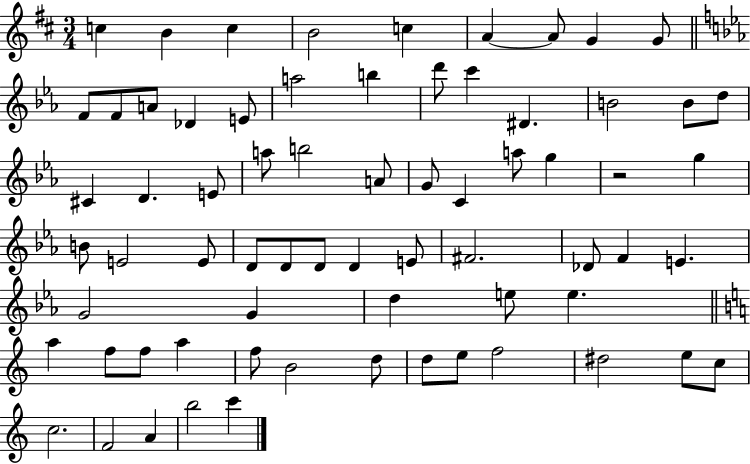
{
  \clef treble
  \numericTimeSignature
  \time 3/4
  \key d \major
  c''4 b'4 c''4 | b'2 c''4 | a'4~ a'8 g'4 g'8 | \bar "||" \break \key c \minor f'8 f'8 a'8 des'4 e'8 | a''2 b''4 | d'''8 c'''4 dis'4. | b'2 b'8 d''8 | \break cis'4 d'4. e'8 | a''8 b''2 a'8 | g'8 c'4 a''8 g''4 | r2 g''4 | \break b'8 e'2 e'8 | d'8 d'8 d'8 d'4 e'8 | fis'2. | des'8 f'4 e'4. | \break g'2 g'4 | d''4 e''8 e''4. | \bar "||" \break \key c \major a''4 f''8 f''8 a''4 | f''8 b'2 d''8 | d''8 e''8 f''2 | dis''2 e''8 c''8 | \break c''2. | f'2 a'4 | b''2 c'''4 | \bar "|."
}